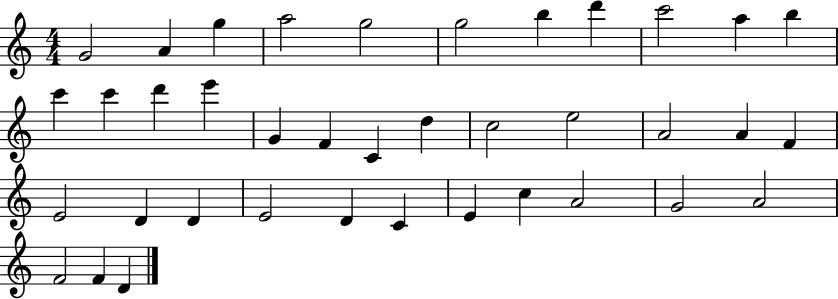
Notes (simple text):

G4/h A4/q G5/q A5/h G5/h G5/h B5/q D6/q C6/h A5/q B5/q C6/q C6/q D6/q E6/q G4/q F4/q C4/q D5/q C5/h E5/h A4/h A4/q F4/q E4/h D4/q D4/q E4/h D4/q C4/q E4/q C5/q A4/h G4/h A4/h F4/h F4/q D4/q